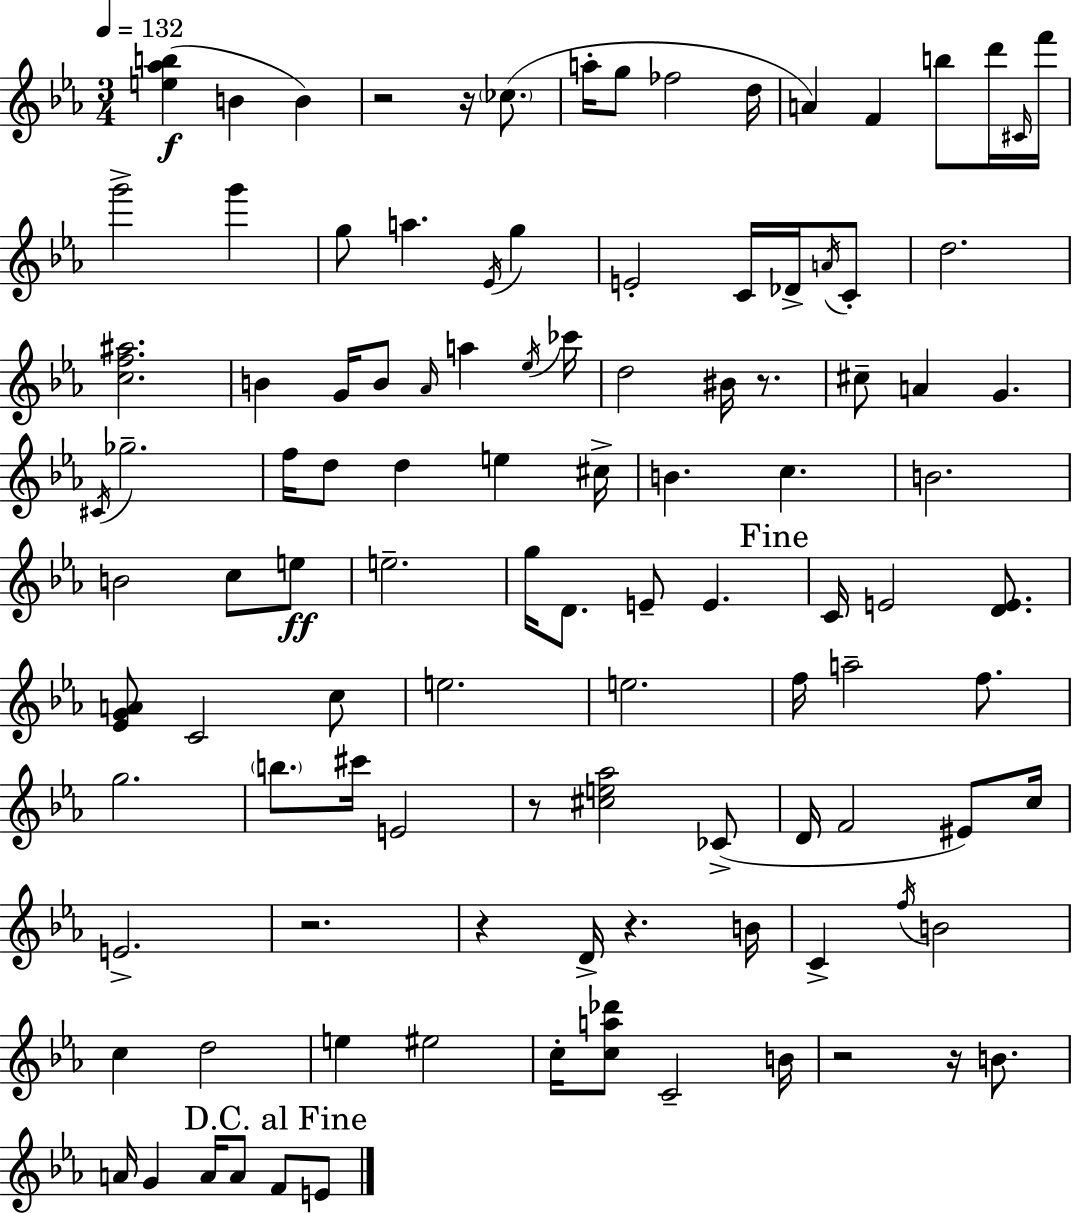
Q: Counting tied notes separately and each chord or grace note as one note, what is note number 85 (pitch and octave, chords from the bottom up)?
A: C5